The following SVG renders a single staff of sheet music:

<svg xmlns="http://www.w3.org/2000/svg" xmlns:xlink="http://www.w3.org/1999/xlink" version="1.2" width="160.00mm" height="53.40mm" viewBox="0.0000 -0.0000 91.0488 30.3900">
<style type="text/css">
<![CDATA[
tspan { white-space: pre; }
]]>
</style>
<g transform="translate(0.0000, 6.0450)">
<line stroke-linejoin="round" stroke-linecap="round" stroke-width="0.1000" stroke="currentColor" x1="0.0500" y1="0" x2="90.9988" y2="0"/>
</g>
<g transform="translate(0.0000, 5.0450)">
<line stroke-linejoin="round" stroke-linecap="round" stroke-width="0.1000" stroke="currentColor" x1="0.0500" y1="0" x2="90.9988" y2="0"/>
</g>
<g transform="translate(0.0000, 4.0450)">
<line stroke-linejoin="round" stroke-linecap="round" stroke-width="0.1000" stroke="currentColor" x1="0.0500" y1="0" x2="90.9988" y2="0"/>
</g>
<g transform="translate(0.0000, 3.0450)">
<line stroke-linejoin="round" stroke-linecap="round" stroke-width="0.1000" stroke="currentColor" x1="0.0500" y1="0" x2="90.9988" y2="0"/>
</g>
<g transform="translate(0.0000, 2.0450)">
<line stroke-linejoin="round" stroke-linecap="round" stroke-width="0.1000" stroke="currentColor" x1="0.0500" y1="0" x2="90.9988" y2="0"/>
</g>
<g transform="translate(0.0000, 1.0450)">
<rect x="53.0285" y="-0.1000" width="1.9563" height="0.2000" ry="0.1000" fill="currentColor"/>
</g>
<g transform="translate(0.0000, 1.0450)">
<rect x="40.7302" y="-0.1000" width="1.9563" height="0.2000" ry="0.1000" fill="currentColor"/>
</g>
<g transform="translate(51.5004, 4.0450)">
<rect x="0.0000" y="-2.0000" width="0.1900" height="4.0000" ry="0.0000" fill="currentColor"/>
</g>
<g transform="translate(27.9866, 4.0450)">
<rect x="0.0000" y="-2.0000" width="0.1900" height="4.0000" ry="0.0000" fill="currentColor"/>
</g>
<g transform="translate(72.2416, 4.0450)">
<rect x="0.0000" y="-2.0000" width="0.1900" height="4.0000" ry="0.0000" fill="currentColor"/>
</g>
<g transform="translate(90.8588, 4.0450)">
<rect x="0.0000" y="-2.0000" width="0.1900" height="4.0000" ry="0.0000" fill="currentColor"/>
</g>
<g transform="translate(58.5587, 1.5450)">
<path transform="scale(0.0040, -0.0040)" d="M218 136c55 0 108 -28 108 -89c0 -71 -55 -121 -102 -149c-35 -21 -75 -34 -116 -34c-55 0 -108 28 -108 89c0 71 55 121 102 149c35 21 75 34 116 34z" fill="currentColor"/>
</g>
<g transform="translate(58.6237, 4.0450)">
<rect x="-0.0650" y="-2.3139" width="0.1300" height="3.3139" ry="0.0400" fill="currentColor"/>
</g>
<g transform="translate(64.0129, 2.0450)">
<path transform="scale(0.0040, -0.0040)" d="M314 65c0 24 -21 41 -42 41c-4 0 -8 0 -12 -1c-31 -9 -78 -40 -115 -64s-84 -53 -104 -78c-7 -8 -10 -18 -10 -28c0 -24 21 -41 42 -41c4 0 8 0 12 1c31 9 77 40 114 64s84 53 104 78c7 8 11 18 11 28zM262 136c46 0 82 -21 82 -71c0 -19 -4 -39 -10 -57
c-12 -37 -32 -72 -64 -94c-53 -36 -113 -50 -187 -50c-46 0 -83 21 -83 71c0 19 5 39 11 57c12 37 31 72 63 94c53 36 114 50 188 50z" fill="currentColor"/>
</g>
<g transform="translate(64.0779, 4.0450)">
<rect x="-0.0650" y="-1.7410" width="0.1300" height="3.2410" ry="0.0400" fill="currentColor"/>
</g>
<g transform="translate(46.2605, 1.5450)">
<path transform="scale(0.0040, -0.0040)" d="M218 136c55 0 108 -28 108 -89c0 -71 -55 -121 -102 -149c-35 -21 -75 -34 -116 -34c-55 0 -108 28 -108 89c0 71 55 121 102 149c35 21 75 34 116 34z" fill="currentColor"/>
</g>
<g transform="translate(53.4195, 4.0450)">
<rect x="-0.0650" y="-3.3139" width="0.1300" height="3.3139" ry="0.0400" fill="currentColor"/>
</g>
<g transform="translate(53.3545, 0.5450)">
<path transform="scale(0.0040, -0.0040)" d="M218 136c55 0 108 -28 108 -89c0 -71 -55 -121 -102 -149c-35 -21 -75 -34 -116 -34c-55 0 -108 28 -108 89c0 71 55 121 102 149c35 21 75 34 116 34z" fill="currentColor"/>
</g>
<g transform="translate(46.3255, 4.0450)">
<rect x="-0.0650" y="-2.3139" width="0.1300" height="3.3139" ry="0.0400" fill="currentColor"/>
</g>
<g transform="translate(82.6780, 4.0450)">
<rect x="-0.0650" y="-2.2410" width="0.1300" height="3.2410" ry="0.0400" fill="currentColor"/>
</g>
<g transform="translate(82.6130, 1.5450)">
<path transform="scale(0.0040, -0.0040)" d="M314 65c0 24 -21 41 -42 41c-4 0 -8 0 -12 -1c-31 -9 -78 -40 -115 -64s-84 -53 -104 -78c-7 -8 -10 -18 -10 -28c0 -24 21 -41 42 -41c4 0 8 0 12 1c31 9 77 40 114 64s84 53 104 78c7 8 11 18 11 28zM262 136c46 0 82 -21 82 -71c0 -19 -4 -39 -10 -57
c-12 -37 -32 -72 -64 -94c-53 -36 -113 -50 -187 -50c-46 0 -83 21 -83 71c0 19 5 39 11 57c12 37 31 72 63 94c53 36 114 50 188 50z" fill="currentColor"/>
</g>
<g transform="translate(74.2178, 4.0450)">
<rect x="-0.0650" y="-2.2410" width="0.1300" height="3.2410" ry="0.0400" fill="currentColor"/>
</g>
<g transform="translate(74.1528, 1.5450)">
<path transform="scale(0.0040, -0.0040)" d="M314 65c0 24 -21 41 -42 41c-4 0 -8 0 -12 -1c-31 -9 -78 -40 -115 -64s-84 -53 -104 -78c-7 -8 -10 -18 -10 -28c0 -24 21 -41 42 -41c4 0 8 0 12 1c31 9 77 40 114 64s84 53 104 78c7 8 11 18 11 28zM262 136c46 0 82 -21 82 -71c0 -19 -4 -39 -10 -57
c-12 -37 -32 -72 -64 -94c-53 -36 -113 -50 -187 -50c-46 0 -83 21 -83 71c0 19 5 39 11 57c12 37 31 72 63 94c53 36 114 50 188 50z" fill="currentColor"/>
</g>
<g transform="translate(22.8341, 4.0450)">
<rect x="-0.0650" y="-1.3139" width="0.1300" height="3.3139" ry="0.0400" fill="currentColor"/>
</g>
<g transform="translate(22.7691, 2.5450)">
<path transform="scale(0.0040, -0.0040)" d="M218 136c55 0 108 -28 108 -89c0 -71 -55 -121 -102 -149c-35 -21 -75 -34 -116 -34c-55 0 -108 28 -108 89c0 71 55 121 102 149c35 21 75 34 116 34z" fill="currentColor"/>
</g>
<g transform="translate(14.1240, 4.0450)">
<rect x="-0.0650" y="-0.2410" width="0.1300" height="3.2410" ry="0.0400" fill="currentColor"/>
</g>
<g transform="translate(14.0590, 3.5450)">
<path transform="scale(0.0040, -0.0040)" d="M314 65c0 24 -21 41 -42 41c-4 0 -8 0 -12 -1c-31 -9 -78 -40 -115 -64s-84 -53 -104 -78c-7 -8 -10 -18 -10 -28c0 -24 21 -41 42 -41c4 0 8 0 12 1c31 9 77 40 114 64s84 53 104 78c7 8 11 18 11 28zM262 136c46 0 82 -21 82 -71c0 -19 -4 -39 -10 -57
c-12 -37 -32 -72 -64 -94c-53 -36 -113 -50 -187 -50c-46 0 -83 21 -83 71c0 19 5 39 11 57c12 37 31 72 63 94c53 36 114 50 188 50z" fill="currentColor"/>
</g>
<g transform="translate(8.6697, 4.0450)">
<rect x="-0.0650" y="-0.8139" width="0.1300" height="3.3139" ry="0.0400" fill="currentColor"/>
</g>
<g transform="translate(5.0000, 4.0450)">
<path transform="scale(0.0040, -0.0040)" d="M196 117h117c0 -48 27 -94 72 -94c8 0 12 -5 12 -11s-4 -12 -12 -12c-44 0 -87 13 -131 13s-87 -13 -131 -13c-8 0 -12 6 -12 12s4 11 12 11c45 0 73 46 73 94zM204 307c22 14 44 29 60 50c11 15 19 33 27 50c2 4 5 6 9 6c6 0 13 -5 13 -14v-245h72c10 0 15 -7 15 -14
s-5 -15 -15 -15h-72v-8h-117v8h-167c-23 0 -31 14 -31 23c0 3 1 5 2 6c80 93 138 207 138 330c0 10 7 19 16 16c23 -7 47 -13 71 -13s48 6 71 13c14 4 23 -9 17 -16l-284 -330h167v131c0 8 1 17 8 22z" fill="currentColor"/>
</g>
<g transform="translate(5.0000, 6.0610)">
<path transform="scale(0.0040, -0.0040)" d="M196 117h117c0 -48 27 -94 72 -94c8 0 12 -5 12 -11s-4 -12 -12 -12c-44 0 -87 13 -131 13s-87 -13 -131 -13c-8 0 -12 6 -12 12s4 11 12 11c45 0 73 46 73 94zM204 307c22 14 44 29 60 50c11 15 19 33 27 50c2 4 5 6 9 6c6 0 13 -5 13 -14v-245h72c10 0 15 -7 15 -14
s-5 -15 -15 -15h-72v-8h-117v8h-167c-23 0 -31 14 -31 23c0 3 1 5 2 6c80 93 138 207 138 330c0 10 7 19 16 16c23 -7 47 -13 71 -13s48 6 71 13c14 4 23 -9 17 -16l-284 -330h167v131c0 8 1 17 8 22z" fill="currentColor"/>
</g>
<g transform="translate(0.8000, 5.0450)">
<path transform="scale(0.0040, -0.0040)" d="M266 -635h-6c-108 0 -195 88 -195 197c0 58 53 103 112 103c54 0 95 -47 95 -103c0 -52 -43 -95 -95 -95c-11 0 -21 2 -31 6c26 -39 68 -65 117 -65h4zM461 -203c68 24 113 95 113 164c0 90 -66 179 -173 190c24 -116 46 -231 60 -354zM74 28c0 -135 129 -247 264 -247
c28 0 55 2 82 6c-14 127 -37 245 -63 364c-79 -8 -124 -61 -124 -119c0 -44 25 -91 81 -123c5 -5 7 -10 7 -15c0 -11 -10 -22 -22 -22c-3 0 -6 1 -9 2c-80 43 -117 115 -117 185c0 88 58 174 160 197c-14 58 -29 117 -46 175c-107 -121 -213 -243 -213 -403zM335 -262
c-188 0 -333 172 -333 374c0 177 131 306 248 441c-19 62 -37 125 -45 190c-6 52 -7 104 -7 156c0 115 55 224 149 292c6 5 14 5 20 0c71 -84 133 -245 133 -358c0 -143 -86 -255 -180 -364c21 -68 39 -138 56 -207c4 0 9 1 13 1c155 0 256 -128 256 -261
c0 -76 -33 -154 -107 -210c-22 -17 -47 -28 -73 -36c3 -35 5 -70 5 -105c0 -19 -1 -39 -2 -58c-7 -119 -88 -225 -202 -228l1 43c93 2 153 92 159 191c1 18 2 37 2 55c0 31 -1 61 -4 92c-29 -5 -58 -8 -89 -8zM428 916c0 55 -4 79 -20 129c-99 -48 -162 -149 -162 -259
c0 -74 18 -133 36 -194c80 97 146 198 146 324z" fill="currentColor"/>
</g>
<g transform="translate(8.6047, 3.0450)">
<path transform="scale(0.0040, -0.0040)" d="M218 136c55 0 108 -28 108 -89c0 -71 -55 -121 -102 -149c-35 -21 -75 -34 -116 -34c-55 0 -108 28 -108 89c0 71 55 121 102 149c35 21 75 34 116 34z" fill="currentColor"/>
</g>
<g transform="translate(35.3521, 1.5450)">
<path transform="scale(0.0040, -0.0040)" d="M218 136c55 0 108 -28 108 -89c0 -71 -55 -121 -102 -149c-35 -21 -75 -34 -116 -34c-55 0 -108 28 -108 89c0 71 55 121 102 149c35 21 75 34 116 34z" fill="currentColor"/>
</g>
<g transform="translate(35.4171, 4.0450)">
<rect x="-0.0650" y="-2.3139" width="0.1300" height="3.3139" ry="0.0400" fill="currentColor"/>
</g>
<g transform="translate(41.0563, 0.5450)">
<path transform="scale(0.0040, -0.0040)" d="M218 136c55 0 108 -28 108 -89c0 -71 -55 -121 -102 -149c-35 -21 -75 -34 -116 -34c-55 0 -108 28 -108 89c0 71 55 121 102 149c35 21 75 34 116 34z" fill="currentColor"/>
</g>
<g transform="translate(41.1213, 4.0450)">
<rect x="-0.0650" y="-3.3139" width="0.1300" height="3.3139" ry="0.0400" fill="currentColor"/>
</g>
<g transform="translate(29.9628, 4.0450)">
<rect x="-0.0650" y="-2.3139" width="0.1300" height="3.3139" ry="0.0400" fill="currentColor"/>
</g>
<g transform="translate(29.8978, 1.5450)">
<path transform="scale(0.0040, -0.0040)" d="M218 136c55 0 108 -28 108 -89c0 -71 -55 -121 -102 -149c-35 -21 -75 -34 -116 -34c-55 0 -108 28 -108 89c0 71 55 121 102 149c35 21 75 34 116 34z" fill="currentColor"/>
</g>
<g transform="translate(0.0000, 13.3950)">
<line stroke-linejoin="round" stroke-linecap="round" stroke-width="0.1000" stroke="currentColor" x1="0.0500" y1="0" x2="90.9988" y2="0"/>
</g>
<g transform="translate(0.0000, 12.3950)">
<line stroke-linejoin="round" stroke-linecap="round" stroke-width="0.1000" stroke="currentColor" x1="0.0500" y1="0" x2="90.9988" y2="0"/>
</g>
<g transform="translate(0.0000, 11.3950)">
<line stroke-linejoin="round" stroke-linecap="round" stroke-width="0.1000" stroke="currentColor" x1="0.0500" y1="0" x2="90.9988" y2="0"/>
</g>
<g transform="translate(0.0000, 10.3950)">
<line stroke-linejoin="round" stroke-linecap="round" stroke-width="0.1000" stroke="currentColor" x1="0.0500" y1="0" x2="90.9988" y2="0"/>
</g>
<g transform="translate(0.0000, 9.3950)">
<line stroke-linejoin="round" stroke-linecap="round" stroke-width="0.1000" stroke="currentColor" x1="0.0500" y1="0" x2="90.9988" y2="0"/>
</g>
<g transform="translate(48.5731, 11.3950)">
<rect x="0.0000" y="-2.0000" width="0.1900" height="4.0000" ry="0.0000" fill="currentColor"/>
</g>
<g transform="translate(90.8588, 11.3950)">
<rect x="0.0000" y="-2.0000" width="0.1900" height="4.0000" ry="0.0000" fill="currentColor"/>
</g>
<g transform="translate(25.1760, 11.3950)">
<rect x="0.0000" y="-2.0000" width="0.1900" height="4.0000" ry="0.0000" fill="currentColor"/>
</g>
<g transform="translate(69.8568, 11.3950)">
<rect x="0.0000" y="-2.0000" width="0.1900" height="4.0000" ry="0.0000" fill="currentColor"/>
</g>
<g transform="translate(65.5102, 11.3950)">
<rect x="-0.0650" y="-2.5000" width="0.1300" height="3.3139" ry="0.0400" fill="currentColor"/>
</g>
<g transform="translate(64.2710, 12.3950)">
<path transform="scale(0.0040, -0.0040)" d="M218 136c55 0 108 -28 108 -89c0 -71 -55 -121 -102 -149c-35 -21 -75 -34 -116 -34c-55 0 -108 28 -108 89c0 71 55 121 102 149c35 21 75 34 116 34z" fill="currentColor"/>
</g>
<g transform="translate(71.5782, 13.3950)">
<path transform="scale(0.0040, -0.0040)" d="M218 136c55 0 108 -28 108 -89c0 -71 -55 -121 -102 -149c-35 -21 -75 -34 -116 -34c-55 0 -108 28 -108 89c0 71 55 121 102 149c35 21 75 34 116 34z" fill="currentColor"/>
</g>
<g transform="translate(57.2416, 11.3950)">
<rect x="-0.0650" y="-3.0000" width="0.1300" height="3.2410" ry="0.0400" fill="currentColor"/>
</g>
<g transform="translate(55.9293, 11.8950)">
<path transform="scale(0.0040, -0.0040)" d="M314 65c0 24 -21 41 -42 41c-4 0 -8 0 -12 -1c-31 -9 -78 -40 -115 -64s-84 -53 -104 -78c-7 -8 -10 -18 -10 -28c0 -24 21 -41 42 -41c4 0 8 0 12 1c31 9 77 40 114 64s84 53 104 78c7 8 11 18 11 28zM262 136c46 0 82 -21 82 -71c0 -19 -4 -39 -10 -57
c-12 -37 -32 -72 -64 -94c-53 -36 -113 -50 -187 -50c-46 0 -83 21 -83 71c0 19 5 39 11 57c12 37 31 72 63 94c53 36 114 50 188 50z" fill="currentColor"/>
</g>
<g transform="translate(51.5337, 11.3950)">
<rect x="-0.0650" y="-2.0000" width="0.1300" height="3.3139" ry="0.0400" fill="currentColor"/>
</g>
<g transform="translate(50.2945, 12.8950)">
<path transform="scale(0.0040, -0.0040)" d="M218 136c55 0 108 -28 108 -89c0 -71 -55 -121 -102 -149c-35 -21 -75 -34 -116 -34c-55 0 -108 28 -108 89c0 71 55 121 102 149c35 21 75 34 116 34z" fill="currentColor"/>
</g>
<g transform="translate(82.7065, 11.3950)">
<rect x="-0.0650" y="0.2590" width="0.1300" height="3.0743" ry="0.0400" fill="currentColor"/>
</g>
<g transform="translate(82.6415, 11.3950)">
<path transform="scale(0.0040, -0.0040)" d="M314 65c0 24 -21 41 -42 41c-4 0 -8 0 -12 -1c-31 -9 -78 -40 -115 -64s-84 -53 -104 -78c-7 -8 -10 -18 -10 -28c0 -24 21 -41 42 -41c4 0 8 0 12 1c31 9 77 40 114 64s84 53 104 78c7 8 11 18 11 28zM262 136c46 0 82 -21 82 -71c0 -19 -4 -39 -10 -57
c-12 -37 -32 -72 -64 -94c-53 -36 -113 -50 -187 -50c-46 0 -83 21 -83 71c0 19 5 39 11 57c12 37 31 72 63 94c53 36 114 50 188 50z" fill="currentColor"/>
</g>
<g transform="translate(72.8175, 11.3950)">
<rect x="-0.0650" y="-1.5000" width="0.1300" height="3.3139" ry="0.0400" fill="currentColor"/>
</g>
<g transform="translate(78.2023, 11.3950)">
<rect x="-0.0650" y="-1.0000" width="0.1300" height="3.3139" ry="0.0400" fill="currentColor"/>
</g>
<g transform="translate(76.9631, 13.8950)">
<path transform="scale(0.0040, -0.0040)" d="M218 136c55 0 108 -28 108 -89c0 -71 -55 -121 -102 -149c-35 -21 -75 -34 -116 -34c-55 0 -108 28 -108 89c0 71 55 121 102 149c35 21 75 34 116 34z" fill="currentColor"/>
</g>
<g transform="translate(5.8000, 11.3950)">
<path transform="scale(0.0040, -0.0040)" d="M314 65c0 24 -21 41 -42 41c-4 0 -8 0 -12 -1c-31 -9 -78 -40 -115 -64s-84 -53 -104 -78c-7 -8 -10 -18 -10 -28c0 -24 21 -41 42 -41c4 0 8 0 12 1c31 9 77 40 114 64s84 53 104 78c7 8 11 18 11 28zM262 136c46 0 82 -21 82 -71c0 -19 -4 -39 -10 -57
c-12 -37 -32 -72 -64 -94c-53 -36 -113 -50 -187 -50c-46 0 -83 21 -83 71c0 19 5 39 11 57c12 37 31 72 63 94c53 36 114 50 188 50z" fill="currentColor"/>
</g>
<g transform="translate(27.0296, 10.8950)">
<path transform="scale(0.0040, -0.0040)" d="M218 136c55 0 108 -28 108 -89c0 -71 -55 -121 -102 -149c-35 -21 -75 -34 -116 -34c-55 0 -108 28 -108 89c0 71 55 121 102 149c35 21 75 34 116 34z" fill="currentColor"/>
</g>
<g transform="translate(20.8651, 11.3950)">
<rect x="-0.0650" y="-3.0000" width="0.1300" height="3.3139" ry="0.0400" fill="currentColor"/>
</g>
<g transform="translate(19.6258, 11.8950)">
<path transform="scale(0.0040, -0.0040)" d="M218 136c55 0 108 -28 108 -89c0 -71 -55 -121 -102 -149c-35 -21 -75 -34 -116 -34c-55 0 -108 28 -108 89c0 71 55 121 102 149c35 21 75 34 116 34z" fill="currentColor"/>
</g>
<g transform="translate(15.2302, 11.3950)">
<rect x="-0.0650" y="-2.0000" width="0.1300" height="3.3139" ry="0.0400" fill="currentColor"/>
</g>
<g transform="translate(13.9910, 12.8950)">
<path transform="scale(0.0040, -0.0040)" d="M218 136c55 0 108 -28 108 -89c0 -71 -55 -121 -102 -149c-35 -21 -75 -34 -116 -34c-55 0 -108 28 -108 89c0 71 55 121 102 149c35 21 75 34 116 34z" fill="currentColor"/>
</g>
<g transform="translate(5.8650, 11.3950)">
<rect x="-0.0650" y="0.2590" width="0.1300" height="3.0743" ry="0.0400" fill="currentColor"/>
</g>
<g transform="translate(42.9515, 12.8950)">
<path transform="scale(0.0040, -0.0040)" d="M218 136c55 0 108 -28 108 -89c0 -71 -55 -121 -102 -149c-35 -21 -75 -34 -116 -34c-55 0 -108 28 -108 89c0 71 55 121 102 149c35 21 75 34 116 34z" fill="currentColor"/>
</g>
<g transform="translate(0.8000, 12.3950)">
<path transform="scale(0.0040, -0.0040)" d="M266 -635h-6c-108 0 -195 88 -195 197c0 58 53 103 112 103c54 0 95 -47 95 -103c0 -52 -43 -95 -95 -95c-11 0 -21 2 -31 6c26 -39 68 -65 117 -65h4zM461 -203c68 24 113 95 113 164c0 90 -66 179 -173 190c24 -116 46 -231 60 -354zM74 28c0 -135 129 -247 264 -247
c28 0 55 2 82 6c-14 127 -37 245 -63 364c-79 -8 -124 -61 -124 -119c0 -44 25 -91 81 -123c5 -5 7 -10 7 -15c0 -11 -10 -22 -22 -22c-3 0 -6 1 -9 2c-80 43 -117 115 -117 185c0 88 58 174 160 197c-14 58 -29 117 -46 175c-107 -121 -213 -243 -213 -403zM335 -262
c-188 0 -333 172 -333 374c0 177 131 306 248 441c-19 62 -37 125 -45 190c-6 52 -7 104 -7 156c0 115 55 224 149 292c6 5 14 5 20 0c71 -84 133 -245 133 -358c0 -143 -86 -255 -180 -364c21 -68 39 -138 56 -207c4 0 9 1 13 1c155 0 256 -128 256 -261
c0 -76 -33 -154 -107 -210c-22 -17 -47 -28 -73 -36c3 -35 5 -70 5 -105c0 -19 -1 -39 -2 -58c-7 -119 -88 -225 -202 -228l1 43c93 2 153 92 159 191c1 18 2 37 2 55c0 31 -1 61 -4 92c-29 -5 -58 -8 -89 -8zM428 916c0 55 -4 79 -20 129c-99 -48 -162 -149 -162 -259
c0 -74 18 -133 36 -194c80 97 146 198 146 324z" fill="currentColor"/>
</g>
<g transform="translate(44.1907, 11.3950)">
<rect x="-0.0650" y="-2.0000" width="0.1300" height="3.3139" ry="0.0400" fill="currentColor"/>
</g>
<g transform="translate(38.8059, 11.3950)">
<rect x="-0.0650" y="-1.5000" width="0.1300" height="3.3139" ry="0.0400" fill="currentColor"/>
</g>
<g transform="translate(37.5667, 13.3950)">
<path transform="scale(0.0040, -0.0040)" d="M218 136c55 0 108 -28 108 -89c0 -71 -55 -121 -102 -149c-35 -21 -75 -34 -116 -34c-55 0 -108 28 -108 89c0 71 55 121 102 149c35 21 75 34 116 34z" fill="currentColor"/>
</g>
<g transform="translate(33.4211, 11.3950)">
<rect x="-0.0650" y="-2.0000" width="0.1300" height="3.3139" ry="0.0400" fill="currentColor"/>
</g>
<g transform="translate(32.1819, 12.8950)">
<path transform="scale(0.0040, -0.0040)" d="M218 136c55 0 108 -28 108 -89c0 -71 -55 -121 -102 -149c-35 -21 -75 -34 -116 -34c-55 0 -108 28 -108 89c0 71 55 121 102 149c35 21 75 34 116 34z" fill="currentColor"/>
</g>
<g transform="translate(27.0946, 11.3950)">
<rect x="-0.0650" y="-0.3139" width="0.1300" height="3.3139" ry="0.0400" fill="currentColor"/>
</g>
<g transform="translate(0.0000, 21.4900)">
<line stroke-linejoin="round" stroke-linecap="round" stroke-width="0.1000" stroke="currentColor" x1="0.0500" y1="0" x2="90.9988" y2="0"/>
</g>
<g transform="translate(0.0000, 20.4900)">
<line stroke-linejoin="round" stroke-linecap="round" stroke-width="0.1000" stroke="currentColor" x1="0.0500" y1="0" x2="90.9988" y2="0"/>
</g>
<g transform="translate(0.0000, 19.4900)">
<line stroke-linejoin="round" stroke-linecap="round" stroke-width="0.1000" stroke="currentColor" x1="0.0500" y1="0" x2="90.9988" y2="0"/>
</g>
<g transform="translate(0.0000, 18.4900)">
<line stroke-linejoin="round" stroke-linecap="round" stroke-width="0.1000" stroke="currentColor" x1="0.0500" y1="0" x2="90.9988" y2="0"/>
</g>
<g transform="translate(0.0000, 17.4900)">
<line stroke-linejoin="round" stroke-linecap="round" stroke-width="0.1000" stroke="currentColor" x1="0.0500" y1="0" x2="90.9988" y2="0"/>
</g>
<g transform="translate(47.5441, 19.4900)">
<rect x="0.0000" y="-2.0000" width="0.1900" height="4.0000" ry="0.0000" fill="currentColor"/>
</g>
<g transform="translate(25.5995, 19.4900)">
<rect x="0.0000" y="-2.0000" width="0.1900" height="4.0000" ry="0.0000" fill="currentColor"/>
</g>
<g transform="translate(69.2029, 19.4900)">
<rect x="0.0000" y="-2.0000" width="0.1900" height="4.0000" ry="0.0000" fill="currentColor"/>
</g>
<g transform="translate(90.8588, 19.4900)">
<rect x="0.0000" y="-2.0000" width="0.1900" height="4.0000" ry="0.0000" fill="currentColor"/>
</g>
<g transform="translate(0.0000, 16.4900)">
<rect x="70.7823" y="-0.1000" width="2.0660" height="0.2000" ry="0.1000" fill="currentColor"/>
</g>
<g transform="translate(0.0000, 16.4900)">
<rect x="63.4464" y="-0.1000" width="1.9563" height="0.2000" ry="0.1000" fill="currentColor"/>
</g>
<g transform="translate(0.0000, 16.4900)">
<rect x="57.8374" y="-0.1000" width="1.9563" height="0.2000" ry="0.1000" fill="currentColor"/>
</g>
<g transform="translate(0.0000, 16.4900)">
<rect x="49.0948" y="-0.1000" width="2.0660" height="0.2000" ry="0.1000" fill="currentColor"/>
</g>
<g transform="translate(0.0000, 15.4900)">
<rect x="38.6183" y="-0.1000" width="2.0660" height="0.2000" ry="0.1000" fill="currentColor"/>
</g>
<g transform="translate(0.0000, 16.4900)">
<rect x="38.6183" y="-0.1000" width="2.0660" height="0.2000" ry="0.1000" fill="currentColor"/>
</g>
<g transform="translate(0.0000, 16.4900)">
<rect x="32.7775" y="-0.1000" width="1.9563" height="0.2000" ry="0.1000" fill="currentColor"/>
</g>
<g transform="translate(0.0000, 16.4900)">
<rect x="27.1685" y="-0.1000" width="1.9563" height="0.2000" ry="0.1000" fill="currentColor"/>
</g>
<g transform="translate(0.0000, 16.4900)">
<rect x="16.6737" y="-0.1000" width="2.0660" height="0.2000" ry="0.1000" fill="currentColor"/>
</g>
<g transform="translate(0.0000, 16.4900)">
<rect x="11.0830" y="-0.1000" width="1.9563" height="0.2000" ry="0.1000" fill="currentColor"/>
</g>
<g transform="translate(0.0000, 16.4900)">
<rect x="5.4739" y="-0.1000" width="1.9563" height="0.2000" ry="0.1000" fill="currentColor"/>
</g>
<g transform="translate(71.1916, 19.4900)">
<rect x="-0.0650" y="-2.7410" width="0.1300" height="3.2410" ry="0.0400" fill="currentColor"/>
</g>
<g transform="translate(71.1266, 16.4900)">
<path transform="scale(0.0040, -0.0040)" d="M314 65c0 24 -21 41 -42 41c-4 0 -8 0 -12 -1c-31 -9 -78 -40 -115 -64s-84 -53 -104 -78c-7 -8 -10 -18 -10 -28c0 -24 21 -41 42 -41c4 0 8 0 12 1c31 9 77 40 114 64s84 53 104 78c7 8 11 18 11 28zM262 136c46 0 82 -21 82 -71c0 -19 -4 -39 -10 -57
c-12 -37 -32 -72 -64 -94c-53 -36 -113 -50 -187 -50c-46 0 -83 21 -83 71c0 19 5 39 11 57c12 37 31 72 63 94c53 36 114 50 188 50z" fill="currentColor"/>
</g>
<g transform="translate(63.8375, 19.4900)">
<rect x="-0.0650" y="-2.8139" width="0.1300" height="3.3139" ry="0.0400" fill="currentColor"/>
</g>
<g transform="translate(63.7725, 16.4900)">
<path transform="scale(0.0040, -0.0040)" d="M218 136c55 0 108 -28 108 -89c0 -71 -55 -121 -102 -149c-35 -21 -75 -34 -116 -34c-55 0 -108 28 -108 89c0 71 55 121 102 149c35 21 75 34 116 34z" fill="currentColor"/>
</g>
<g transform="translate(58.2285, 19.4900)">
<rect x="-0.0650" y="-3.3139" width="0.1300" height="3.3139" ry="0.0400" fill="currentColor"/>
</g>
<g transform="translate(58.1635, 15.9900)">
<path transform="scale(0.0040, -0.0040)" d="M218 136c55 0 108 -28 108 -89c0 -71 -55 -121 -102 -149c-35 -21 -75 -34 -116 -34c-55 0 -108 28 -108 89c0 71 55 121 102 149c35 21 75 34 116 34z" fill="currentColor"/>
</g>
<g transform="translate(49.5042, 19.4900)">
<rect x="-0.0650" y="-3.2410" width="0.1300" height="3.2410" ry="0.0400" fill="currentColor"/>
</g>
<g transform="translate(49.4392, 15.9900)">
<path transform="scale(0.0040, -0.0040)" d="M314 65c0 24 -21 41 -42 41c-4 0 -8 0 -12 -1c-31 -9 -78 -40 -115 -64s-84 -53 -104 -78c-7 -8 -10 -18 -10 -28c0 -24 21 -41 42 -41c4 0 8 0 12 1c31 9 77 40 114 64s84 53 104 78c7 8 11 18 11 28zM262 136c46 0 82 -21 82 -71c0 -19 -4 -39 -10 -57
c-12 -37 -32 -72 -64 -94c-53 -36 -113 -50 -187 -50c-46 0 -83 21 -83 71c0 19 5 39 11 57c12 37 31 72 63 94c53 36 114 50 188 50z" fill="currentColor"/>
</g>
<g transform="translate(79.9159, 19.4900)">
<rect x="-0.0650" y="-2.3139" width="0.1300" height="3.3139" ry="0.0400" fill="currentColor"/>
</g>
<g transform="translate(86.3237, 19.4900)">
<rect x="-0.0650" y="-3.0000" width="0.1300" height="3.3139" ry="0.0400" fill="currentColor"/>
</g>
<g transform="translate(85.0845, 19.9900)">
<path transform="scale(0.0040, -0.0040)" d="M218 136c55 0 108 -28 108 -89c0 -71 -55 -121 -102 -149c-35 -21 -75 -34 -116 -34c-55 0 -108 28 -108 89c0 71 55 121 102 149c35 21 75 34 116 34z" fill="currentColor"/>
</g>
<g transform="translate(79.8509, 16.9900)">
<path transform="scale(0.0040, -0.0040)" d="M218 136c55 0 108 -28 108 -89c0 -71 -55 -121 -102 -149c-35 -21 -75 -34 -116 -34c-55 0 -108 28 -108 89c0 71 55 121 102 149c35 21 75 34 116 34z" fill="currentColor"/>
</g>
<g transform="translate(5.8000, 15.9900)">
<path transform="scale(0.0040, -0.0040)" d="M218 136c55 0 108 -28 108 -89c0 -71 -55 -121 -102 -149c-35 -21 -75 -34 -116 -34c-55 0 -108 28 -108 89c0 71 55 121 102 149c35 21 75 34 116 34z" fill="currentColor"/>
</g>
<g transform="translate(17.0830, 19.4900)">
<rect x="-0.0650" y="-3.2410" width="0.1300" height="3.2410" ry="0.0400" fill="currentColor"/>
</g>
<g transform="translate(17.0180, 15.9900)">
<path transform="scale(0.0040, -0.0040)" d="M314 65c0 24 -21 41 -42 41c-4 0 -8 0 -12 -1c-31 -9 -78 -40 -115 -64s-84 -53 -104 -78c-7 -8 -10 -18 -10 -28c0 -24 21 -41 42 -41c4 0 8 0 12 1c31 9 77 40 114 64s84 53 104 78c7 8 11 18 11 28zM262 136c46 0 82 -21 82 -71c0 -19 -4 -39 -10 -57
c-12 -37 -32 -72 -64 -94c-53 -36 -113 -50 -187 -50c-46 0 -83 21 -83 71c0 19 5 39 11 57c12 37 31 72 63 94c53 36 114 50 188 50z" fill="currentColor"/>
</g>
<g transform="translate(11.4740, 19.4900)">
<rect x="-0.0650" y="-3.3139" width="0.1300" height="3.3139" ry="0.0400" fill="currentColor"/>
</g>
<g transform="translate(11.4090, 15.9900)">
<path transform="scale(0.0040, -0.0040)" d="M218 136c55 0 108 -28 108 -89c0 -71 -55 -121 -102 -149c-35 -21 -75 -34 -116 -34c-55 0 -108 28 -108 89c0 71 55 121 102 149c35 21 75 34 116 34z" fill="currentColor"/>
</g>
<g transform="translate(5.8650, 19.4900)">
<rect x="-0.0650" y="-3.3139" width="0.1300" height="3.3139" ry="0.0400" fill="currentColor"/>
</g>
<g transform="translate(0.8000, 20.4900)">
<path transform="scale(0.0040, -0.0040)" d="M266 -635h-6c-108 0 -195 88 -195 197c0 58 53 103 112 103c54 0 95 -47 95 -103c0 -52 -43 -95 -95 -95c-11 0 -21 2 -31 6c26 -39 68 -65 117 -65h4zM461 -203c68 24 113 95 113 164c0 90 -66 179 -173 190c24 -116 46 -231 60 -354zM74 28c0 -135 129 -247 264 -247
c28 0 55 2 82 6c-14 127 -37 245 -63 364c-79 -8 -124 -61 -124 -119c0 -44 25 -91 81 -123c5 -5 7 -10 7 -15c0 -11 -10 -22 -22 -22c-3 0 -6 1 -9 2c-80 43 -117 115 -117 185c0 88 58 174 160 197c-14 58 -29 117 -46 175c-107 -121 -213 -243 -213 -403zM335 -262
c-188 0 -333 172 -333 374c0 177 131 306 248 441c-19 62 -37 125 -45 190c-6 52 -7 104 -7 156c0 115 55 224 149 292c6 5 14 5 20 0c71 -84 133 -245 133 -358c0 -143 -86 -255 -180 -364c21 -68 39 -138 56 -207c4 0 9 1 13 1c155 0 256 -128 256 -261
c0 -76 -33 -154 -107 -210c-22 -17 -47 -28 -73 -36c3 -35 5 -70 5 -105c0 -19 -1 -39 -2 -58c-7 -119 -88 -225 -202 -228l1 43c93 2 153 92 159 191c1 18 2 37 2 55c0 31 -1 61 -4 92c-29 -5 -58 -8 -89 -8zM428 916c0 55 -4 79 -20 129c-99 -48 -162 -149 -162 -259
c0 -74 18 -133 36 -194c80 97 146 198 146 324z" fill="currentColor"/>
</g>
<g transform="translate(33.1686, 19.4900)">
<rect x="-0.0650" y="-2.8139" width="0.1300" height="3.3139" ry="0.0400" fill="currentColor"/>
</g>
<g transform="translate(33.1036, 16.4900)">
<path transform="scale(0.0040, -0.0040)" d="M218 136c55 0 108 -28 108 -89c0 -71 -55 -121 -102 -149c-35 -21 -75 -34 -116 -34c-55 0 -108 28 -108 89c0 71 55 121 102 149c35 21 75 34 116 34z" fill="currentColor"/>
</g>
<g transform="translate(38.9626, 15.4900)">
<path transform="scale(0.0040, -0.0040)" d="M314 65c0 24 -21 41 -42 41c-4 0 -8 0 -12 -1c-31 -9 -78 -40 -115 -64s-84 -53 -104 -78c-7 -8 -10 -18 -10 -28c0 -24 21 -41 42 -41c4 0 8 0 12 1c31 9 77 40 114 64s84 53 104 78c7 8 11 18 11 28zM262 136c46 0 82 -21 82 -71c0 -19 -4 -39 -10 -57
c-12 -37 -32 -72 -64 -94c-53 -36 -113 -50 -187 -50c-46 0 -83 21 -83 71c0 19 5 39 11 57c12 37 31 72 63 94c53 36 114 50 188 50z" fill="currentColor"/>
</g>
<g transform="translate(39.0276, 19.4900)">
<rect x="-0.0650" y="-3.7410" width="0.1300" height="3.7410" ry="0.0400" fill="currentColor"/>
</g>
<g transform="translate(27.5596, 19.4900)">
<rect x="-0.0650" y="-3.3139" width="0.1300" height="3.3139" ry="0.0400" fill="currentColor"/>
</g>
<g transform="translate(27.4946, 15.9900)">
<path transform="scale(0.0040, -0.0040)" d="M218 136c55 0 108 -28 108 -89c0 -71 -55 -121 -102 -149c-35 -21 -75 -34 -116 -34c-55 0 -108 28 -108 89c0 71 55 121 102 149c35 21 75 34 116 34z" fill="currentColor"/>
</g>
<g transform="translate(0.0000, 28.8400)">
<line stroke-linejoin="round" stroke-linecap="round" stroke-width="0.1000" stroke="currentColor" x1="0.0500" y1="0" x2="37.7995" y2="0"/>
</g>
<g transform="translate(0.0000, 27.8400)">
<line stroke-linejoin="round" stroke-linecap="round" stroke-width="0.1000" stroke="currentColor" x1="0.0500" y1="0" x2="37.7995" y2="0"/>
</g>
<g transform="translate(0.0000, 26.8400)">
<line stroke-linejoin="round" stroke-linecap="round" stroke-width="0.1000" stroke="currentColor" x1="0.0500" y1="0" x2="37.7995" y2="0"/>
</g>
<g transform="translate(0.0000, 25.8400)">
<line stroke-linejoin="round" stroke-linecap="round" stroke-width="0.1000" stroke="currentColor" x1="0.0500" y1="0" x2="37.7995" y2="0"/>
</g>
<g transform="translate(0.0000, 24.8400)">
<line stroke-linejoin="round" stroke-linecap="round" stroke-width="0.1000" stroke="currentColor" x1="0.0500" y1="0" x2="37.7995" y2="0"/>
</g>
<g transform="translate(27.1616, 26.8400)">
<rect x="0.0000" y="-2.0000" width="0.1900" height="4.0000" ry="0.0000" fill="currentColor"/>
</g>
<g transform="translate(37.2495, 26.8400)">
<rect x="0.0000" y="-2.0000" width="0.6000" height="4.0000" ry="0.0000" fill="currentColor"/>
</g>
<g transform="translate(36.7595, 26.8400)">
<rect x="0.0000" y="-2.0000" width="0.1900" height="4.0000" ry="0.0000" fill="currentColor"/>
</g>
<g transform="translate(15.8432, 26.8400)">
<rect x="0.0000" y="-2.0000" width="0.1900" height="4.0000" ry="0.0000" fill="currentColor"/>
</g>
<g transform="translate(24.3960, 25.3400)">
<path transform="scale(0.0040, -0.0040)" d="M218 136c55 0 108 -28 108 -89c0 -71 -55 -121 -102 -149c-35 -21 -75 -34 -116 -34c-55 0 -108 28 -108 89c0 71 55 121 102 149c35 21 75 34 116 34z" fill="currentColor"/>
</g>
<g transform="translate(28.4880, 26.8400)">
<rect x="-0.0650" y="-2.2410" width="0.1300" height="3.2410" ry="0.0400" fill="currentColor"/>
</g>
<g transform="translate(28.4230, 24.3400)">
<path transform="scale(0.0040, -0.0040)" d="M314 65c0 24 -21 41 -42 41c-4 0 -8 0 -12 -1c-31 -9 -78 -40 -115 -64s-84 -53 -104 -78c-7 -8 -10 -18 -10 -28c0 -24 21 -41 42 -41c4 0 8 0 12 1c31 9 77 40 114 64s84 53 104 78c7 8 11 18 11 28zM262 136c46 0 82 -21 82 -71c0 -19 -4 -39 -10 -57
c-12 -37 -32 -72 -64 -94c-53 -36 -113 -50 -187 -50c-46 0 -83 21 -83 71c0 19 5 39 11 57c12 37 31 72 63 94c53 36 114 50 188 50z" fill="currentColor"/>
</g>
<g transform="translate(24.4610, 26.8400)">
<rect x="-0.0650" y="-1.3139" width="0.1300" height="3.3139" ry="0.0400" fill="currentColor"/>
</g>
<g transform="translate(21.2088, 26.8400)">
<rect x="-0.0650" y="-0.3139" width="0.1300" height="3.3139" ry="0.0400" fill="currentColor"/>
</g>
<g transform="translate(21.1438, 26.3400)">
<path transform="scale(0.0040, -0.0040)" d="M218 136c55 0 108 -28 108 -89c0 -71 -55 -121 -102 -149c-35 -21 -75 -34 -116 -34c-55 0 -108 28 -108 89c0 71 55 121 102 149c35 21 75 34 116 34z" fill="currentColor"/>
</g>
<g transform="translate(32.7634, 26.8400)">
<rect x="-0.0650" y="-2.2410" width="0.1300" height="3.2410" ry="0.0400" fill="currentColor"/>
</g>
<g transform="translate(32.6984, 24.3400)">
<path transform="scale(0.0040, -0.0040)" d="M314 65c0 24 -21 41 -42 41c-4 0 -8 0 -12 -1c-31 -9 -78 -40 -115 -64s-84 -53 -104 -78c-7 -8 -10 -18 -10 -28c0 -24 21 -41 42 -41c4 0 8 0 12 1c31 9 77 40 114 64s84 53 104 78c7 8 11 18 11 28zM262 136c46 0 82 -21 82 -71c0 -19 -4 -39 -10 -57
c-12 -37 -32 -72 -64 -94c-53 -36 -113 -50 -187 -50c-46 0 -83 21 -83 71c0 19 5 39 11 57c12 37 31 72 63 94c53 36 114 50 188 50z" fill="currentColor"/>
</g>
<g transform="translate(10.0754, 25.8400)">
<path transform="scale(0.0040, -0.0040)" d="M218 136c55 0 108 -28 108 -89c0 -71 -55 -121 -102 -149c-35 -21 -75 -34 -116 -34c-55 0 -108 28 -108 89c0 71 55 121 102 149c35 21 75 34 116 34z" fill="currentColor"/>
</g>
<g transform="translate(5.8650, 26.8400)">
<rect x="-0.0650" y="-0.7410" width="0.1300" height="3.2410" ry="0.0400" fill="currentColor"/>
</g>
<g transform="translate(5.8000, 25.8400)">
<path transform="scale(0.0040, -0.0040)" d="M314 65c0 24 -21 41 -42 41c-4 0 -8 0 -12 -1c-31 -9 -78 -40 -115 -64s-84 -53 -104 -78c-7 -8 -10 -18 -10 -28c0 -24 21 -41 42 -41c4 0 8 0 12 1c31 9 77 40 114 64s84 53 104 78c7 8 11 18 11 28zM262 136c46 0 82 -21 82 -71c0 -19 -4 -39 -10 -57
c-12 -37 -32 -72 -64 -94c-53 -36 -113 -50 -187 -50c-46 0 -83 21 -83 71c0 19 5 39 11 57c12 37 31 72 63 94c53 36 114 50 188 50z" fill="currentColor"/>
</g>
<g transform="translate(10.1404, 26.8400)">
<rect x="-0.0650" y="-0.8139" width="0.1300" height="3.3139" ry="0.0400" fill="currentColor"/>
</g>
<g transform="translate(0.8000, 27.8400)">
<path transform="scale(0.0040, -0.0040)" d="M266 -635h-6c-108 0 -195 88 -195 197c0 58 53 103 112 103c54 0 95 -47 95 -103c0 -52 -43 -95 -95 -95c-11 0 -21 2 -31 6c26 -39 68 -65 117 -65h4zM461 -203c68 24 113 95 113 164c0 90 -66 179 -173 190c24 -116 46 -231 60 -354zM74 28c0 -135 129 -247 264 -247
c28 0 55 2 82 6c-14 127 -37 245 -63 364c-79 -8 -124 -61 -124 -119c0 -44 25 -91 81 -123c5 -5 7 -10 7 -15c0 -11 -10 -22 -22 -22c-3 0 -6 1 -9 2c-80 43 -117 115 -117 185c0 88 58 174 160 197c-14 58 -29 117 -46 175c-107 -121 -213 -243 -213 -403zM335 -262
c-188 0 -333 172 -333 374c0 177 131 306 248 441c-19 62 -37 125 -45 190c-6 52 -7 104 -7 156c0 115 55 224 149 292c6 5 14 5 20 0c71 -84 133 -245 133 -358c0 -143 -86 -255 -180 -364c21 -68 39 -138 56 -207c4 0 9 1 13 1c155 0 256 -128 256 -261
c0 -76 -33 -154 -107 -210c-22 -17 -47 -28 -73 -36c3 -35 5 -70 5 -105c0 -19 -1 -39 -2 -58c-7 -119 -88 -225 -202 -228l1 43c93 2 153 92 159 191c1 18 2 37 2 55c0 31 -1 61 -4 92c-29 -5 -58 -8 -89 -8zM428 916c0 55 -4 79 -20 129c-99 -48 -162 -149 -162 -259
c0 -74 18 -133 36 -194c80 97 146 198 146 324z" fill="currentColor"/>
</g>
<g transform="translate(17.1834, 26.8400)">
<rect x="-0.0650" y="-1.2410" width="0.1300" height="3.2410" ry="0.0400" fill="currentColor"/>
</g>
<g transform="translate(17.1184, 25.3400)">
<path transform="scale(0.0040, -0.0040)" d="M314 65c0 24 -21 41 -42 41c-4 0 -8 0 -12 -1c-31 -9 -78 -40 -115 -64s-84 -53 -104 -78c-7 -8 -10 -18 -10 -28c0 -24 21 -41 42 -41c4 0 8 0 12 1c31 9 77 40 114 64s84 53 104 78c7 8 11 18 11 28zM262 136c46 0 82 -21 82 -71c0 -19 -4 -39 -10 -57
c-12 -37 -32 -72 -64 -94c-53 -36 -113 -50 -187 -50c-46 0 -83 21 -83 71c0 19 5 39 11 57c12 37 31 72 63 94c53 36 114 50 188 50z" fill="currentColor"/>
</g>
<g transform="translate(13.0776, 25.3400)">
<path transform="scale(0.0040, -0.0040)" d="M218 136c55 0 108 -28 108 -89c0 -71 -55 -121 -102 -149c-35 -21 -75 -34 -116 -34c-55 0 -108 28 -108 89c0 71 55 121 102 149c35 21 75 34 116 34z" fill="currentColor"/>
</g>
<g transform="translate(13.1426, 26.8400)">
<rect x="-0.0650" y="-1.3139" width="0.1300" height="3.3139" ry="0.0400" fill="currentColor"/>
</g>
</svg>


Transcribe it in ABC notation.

X:1
T:
M:4/4
L:1/8
K:C
d2 c4 e2 | g2 g2 b2 g2 | b2 g2 f4 | g4 g4 |
B4 F2 A2 | c2 F2 E2 F2 | F2 A4 G2 | E2 D2 B4 |
b2 b2 b4 | b2 a2 c'4 | b4 b2 a2 | a4 g2 A2 |
d4 d2 e2 | e4 c2 e2 | g4 g4 |]